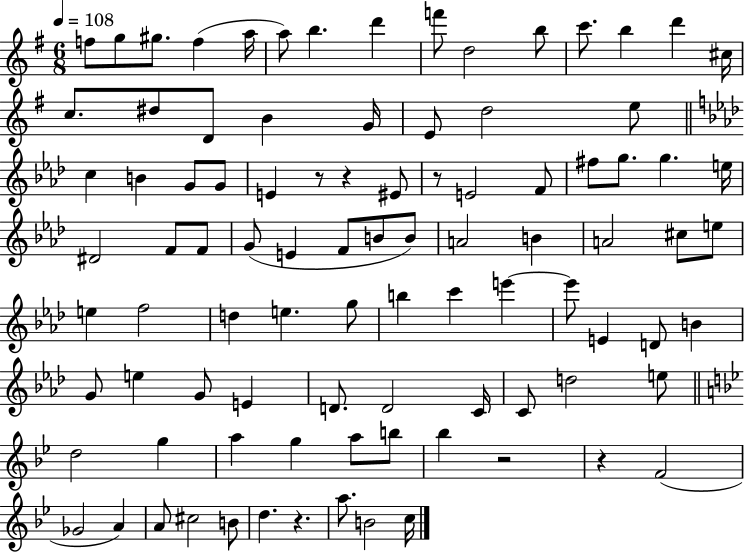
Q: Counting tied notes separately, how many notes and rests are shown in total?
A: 93